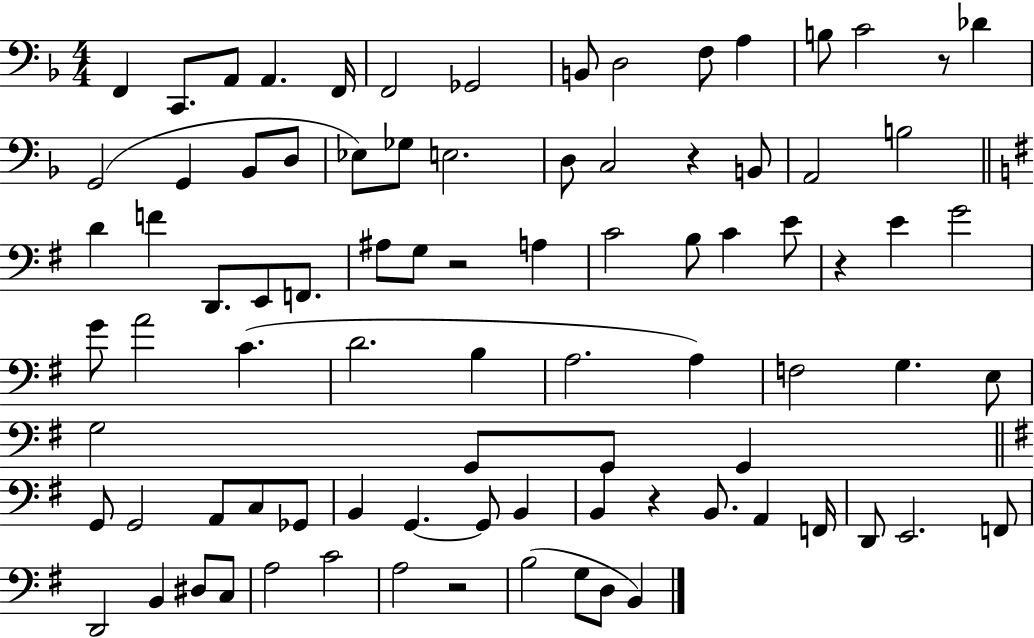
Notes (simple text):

F2/q C2/e. A2/e A2/q. F2/s F2/h Gb2/h B2/e D3/h F3/e A3/q B3/e C4/h R/e Db4/q G2/h G2/q Bb2/e D3/e Eb3/e Gb3/e E3/h. D3/e C3/h R/q B2/e A2/h B3/h D4/q F4/q D2/e. E2/e F2/e. A#3/e G3/e R/h A3/q C4/h B3/e C4/q E4/e R/q E4/q G4/h G4/e A4/h C4/q. D4/h. B3/q A3/h. A3/q F3/h G3/q. E3/e G3/h G2/e G2/e G2/q G2/e G2/h A2/e C3/e Gb2/e B2/q G2/q. G2/e B2/q B2/q R/q B2/e. A2/q F2/s D2/e E2/h. F2/e D2/h B2/q D#3/e C3/e A3/h C4/h A3/h R/h B3/h G3/e D3/e B2/q